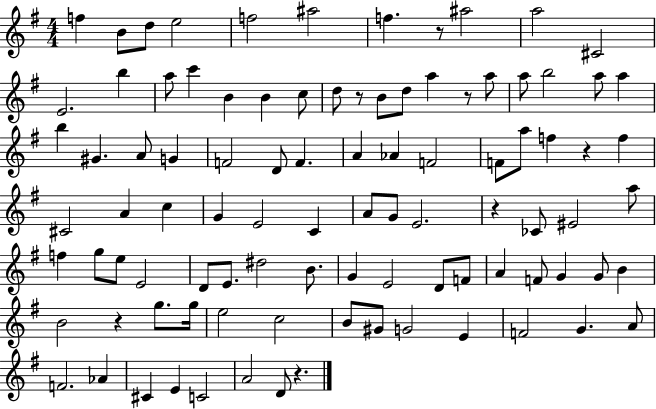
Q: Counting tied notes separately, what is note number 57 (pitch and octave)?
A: D4